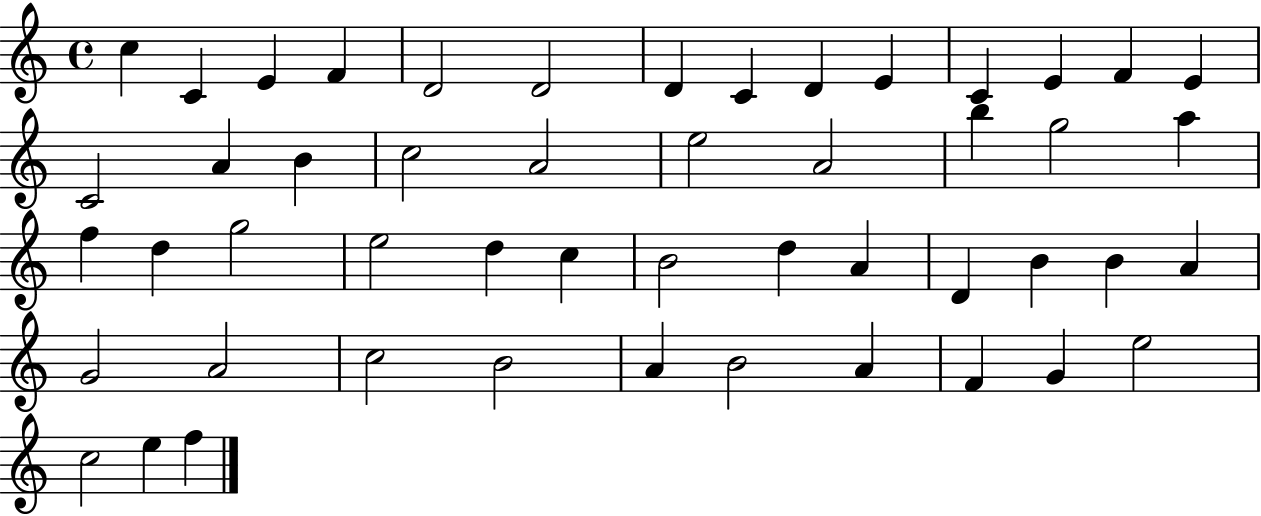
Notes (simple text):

C5/q C4/q E4/q F4/q D4/h D4/h D4/q C4/q D4/q E4/q C4/q E4/q F4/q E4/q C4/h A4/q B4/q C5/h A4/h E5/h A4/h B5/q G5/h A5/q F5/q D5/q G5/h E5/h D5/q C5/q B4/h D5/q A4/q D4/q B4/q B4/q A4/q G4/h A4/h C5/h B4/h A4/q B4/h A4/q F4/q G4/q E5/h C5/h E5/q F5/q